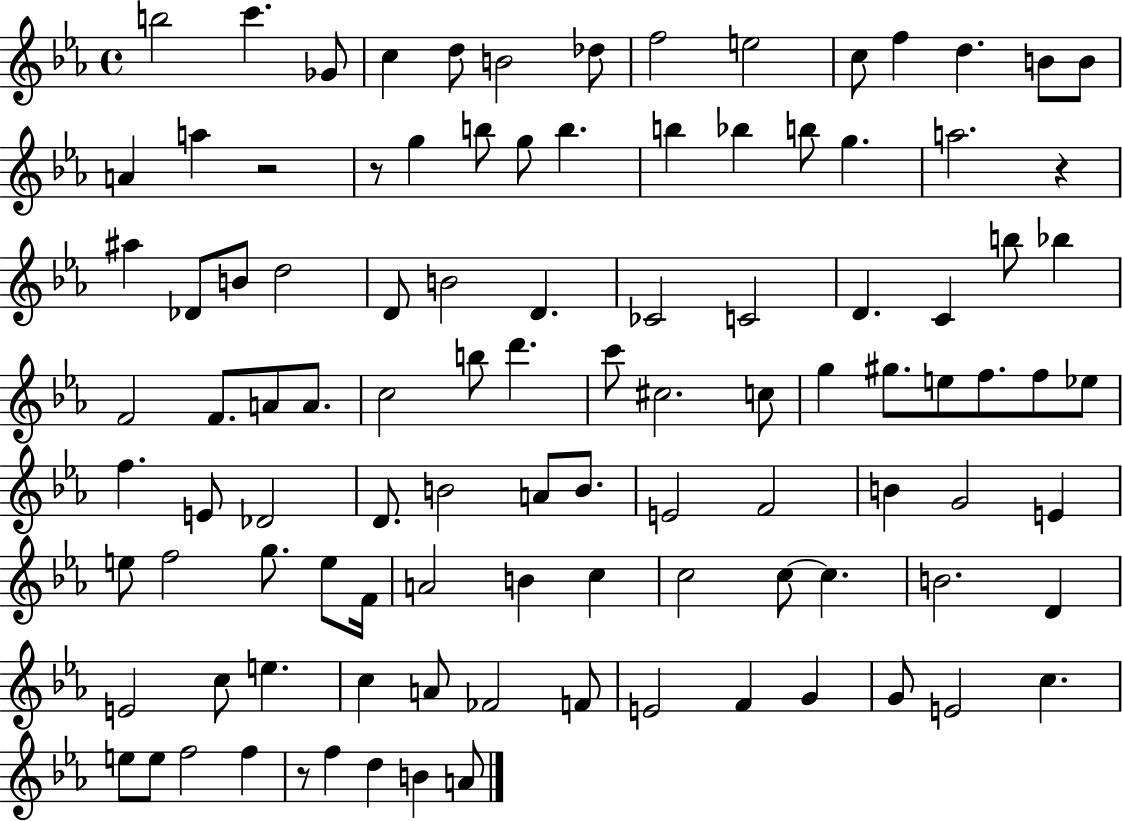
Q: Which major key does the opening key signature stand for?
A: Eb major